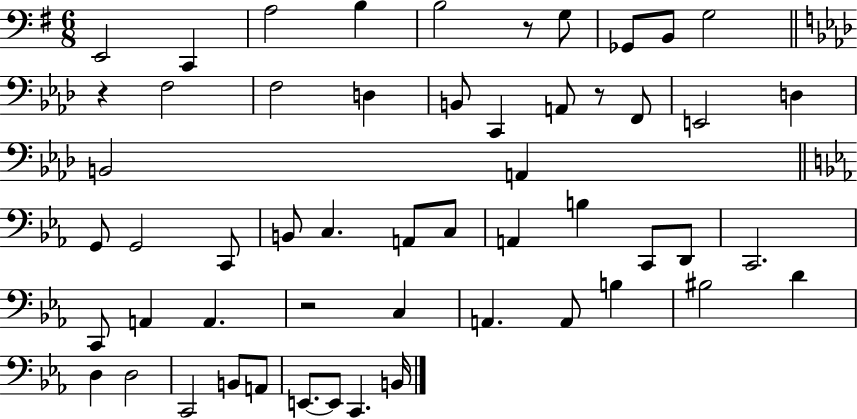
{
  \clef bass
  \numericTimeSignature
  \time 6/8
  \key g \major
  e,2 c,4 | a2 b4 | b2 r8 g8 | ges,8 b,8 g2 | \break \bar "||" \break \key f \minor r4 f2 | f2 d4 | b,8 c,4 a,8 r8 f,8 | e,2 d4 | \break b,2 a,4 | \bar "||" \break \key ees \major g,8 g,2 c,8 | b,8 c4. a,8 c8 | a,4 b4 c,8 d,8 | c,2. | \break c,8 a,4 a,4. | r2 c4 | a,4. a,8 b4 | bis2 d'4 | \break d4 d2 | c,2 b,8 a,8 | e,8.~ e,8 c,4. b,16 | \bar "|."
}